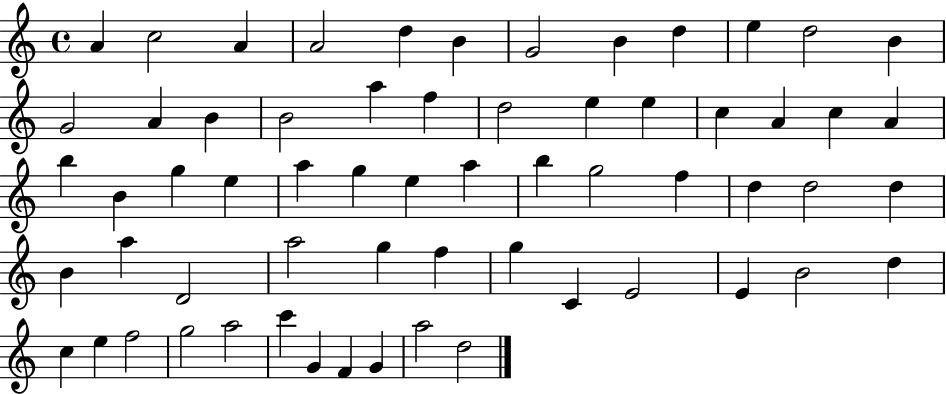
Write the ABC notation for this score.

X:1
T:
M:C
L:1/8
K:C
A2 c4 A2 | A4 d2 B2 | G4 B2 d2 | e2 d4 B2 |
G4 A2 B2 | B4 a2 f2 | d4 e2 e2 | c2 A2 c2 A2 |
b2 B2 g2 e2 | a2 g2 e2 a2 | b2 g4 f2 | d2 d4 d2 |
B2 a2 D4 | a4 g2 f2 | g2 C2 E4 | E2 B4 d2 |
c2 e2 f4 | g4 a4 | c'2 G2 F2 G2 | a4 d4 |]